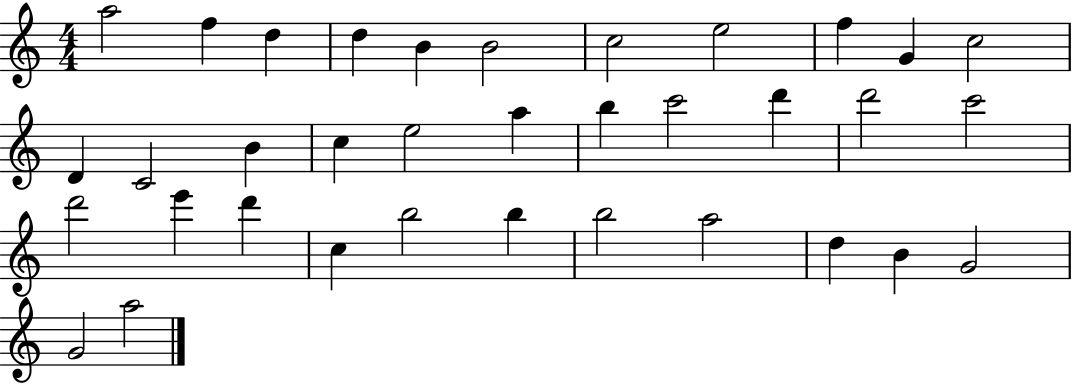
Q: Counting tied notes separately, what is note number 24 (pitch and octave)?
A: E6